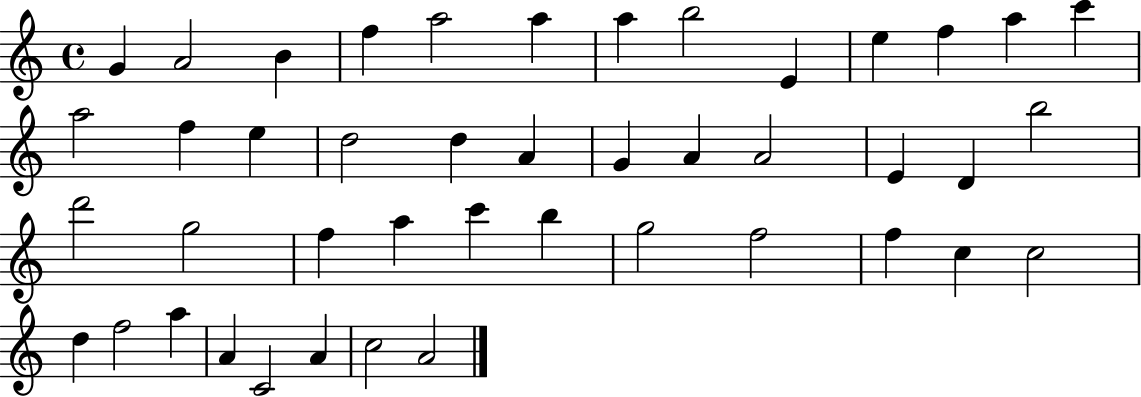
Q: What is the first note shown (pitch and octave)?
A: G4